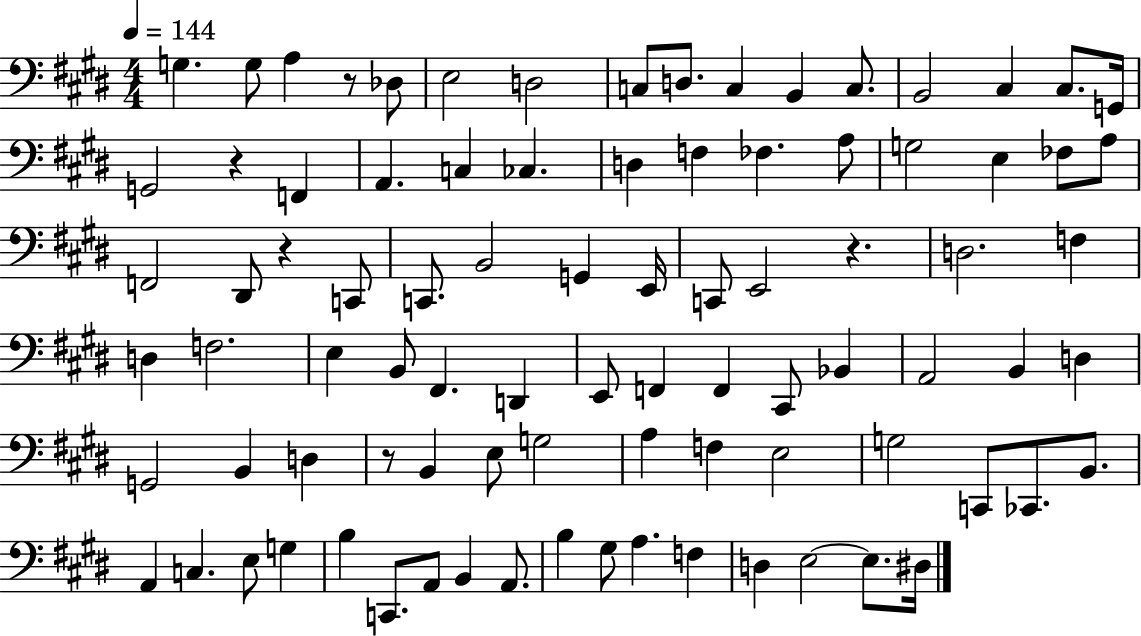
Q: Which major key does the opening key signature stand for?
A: E major